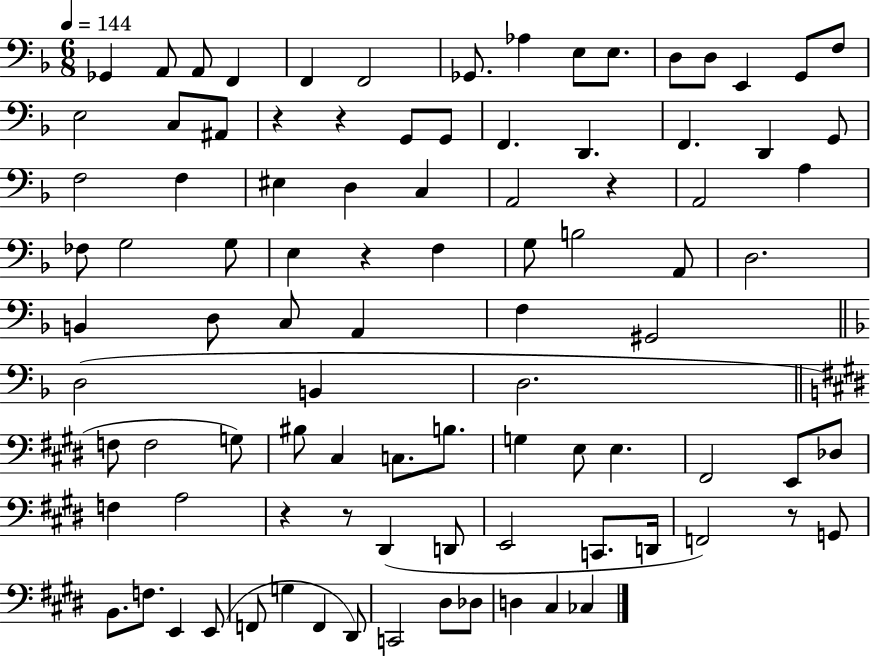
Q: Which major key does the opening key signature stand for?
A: F major